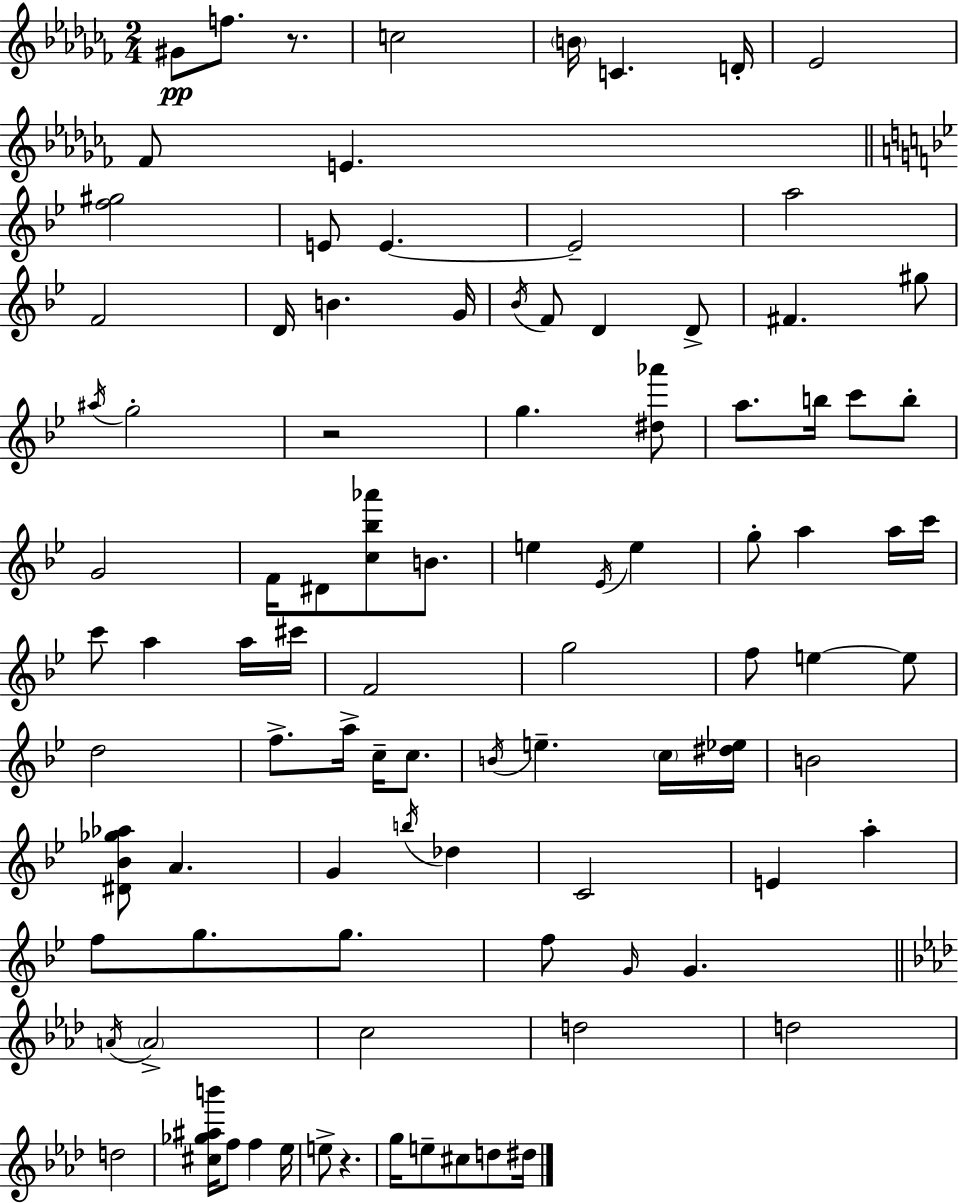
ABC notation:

X:1
T:
M:2/4
L:1/8
K:Abm
!pp!^G =f3/2 z3/2 | =c4 | =B/2 =C3 .=D/2 | E4 |
F =E3 ||
K:Bb
[f^g]4 | =E =E3- | !tenuto!=E4 | a4 |
F4 | D/2 =B3 G/2 | {/B/2} F D2 !accent!D | ^F3 ^g |
{/^a/2} .g4 | z4 | g3 [^d_a'] | a3/2 =b/2 c' .=b |
G4 | F/2 ^D [cb_a'] =B3/2 | =e2 {/_E/2} =e2 | .g a2 a/2 c'/2 |
c' a2 a/2 ^c'/2 | F4 | g4 | f =e2- =e |
d4 | !accent!f3/2 !accent!a/2 !tenuto!c/2 c3/2 | {/=B/2} !tenuto!=e3 c/2 [^d_e]/2 | =B4 |
[^DB_g_a] =A3 | G2 {/=b/2} _d2 | C4 | =E2 .a2 |
f g3/2 g3/2 | f {G/2} G3 ||
K:Ab
{/=A/2} !accent!=A4 | c4 | =d4 | =d4 |
=d4 | [^c_g^a=b']/2 f f2 e/2 | !accent!=e z3 | g/2 !tenuto!=e ^c =d ^d/2 |]